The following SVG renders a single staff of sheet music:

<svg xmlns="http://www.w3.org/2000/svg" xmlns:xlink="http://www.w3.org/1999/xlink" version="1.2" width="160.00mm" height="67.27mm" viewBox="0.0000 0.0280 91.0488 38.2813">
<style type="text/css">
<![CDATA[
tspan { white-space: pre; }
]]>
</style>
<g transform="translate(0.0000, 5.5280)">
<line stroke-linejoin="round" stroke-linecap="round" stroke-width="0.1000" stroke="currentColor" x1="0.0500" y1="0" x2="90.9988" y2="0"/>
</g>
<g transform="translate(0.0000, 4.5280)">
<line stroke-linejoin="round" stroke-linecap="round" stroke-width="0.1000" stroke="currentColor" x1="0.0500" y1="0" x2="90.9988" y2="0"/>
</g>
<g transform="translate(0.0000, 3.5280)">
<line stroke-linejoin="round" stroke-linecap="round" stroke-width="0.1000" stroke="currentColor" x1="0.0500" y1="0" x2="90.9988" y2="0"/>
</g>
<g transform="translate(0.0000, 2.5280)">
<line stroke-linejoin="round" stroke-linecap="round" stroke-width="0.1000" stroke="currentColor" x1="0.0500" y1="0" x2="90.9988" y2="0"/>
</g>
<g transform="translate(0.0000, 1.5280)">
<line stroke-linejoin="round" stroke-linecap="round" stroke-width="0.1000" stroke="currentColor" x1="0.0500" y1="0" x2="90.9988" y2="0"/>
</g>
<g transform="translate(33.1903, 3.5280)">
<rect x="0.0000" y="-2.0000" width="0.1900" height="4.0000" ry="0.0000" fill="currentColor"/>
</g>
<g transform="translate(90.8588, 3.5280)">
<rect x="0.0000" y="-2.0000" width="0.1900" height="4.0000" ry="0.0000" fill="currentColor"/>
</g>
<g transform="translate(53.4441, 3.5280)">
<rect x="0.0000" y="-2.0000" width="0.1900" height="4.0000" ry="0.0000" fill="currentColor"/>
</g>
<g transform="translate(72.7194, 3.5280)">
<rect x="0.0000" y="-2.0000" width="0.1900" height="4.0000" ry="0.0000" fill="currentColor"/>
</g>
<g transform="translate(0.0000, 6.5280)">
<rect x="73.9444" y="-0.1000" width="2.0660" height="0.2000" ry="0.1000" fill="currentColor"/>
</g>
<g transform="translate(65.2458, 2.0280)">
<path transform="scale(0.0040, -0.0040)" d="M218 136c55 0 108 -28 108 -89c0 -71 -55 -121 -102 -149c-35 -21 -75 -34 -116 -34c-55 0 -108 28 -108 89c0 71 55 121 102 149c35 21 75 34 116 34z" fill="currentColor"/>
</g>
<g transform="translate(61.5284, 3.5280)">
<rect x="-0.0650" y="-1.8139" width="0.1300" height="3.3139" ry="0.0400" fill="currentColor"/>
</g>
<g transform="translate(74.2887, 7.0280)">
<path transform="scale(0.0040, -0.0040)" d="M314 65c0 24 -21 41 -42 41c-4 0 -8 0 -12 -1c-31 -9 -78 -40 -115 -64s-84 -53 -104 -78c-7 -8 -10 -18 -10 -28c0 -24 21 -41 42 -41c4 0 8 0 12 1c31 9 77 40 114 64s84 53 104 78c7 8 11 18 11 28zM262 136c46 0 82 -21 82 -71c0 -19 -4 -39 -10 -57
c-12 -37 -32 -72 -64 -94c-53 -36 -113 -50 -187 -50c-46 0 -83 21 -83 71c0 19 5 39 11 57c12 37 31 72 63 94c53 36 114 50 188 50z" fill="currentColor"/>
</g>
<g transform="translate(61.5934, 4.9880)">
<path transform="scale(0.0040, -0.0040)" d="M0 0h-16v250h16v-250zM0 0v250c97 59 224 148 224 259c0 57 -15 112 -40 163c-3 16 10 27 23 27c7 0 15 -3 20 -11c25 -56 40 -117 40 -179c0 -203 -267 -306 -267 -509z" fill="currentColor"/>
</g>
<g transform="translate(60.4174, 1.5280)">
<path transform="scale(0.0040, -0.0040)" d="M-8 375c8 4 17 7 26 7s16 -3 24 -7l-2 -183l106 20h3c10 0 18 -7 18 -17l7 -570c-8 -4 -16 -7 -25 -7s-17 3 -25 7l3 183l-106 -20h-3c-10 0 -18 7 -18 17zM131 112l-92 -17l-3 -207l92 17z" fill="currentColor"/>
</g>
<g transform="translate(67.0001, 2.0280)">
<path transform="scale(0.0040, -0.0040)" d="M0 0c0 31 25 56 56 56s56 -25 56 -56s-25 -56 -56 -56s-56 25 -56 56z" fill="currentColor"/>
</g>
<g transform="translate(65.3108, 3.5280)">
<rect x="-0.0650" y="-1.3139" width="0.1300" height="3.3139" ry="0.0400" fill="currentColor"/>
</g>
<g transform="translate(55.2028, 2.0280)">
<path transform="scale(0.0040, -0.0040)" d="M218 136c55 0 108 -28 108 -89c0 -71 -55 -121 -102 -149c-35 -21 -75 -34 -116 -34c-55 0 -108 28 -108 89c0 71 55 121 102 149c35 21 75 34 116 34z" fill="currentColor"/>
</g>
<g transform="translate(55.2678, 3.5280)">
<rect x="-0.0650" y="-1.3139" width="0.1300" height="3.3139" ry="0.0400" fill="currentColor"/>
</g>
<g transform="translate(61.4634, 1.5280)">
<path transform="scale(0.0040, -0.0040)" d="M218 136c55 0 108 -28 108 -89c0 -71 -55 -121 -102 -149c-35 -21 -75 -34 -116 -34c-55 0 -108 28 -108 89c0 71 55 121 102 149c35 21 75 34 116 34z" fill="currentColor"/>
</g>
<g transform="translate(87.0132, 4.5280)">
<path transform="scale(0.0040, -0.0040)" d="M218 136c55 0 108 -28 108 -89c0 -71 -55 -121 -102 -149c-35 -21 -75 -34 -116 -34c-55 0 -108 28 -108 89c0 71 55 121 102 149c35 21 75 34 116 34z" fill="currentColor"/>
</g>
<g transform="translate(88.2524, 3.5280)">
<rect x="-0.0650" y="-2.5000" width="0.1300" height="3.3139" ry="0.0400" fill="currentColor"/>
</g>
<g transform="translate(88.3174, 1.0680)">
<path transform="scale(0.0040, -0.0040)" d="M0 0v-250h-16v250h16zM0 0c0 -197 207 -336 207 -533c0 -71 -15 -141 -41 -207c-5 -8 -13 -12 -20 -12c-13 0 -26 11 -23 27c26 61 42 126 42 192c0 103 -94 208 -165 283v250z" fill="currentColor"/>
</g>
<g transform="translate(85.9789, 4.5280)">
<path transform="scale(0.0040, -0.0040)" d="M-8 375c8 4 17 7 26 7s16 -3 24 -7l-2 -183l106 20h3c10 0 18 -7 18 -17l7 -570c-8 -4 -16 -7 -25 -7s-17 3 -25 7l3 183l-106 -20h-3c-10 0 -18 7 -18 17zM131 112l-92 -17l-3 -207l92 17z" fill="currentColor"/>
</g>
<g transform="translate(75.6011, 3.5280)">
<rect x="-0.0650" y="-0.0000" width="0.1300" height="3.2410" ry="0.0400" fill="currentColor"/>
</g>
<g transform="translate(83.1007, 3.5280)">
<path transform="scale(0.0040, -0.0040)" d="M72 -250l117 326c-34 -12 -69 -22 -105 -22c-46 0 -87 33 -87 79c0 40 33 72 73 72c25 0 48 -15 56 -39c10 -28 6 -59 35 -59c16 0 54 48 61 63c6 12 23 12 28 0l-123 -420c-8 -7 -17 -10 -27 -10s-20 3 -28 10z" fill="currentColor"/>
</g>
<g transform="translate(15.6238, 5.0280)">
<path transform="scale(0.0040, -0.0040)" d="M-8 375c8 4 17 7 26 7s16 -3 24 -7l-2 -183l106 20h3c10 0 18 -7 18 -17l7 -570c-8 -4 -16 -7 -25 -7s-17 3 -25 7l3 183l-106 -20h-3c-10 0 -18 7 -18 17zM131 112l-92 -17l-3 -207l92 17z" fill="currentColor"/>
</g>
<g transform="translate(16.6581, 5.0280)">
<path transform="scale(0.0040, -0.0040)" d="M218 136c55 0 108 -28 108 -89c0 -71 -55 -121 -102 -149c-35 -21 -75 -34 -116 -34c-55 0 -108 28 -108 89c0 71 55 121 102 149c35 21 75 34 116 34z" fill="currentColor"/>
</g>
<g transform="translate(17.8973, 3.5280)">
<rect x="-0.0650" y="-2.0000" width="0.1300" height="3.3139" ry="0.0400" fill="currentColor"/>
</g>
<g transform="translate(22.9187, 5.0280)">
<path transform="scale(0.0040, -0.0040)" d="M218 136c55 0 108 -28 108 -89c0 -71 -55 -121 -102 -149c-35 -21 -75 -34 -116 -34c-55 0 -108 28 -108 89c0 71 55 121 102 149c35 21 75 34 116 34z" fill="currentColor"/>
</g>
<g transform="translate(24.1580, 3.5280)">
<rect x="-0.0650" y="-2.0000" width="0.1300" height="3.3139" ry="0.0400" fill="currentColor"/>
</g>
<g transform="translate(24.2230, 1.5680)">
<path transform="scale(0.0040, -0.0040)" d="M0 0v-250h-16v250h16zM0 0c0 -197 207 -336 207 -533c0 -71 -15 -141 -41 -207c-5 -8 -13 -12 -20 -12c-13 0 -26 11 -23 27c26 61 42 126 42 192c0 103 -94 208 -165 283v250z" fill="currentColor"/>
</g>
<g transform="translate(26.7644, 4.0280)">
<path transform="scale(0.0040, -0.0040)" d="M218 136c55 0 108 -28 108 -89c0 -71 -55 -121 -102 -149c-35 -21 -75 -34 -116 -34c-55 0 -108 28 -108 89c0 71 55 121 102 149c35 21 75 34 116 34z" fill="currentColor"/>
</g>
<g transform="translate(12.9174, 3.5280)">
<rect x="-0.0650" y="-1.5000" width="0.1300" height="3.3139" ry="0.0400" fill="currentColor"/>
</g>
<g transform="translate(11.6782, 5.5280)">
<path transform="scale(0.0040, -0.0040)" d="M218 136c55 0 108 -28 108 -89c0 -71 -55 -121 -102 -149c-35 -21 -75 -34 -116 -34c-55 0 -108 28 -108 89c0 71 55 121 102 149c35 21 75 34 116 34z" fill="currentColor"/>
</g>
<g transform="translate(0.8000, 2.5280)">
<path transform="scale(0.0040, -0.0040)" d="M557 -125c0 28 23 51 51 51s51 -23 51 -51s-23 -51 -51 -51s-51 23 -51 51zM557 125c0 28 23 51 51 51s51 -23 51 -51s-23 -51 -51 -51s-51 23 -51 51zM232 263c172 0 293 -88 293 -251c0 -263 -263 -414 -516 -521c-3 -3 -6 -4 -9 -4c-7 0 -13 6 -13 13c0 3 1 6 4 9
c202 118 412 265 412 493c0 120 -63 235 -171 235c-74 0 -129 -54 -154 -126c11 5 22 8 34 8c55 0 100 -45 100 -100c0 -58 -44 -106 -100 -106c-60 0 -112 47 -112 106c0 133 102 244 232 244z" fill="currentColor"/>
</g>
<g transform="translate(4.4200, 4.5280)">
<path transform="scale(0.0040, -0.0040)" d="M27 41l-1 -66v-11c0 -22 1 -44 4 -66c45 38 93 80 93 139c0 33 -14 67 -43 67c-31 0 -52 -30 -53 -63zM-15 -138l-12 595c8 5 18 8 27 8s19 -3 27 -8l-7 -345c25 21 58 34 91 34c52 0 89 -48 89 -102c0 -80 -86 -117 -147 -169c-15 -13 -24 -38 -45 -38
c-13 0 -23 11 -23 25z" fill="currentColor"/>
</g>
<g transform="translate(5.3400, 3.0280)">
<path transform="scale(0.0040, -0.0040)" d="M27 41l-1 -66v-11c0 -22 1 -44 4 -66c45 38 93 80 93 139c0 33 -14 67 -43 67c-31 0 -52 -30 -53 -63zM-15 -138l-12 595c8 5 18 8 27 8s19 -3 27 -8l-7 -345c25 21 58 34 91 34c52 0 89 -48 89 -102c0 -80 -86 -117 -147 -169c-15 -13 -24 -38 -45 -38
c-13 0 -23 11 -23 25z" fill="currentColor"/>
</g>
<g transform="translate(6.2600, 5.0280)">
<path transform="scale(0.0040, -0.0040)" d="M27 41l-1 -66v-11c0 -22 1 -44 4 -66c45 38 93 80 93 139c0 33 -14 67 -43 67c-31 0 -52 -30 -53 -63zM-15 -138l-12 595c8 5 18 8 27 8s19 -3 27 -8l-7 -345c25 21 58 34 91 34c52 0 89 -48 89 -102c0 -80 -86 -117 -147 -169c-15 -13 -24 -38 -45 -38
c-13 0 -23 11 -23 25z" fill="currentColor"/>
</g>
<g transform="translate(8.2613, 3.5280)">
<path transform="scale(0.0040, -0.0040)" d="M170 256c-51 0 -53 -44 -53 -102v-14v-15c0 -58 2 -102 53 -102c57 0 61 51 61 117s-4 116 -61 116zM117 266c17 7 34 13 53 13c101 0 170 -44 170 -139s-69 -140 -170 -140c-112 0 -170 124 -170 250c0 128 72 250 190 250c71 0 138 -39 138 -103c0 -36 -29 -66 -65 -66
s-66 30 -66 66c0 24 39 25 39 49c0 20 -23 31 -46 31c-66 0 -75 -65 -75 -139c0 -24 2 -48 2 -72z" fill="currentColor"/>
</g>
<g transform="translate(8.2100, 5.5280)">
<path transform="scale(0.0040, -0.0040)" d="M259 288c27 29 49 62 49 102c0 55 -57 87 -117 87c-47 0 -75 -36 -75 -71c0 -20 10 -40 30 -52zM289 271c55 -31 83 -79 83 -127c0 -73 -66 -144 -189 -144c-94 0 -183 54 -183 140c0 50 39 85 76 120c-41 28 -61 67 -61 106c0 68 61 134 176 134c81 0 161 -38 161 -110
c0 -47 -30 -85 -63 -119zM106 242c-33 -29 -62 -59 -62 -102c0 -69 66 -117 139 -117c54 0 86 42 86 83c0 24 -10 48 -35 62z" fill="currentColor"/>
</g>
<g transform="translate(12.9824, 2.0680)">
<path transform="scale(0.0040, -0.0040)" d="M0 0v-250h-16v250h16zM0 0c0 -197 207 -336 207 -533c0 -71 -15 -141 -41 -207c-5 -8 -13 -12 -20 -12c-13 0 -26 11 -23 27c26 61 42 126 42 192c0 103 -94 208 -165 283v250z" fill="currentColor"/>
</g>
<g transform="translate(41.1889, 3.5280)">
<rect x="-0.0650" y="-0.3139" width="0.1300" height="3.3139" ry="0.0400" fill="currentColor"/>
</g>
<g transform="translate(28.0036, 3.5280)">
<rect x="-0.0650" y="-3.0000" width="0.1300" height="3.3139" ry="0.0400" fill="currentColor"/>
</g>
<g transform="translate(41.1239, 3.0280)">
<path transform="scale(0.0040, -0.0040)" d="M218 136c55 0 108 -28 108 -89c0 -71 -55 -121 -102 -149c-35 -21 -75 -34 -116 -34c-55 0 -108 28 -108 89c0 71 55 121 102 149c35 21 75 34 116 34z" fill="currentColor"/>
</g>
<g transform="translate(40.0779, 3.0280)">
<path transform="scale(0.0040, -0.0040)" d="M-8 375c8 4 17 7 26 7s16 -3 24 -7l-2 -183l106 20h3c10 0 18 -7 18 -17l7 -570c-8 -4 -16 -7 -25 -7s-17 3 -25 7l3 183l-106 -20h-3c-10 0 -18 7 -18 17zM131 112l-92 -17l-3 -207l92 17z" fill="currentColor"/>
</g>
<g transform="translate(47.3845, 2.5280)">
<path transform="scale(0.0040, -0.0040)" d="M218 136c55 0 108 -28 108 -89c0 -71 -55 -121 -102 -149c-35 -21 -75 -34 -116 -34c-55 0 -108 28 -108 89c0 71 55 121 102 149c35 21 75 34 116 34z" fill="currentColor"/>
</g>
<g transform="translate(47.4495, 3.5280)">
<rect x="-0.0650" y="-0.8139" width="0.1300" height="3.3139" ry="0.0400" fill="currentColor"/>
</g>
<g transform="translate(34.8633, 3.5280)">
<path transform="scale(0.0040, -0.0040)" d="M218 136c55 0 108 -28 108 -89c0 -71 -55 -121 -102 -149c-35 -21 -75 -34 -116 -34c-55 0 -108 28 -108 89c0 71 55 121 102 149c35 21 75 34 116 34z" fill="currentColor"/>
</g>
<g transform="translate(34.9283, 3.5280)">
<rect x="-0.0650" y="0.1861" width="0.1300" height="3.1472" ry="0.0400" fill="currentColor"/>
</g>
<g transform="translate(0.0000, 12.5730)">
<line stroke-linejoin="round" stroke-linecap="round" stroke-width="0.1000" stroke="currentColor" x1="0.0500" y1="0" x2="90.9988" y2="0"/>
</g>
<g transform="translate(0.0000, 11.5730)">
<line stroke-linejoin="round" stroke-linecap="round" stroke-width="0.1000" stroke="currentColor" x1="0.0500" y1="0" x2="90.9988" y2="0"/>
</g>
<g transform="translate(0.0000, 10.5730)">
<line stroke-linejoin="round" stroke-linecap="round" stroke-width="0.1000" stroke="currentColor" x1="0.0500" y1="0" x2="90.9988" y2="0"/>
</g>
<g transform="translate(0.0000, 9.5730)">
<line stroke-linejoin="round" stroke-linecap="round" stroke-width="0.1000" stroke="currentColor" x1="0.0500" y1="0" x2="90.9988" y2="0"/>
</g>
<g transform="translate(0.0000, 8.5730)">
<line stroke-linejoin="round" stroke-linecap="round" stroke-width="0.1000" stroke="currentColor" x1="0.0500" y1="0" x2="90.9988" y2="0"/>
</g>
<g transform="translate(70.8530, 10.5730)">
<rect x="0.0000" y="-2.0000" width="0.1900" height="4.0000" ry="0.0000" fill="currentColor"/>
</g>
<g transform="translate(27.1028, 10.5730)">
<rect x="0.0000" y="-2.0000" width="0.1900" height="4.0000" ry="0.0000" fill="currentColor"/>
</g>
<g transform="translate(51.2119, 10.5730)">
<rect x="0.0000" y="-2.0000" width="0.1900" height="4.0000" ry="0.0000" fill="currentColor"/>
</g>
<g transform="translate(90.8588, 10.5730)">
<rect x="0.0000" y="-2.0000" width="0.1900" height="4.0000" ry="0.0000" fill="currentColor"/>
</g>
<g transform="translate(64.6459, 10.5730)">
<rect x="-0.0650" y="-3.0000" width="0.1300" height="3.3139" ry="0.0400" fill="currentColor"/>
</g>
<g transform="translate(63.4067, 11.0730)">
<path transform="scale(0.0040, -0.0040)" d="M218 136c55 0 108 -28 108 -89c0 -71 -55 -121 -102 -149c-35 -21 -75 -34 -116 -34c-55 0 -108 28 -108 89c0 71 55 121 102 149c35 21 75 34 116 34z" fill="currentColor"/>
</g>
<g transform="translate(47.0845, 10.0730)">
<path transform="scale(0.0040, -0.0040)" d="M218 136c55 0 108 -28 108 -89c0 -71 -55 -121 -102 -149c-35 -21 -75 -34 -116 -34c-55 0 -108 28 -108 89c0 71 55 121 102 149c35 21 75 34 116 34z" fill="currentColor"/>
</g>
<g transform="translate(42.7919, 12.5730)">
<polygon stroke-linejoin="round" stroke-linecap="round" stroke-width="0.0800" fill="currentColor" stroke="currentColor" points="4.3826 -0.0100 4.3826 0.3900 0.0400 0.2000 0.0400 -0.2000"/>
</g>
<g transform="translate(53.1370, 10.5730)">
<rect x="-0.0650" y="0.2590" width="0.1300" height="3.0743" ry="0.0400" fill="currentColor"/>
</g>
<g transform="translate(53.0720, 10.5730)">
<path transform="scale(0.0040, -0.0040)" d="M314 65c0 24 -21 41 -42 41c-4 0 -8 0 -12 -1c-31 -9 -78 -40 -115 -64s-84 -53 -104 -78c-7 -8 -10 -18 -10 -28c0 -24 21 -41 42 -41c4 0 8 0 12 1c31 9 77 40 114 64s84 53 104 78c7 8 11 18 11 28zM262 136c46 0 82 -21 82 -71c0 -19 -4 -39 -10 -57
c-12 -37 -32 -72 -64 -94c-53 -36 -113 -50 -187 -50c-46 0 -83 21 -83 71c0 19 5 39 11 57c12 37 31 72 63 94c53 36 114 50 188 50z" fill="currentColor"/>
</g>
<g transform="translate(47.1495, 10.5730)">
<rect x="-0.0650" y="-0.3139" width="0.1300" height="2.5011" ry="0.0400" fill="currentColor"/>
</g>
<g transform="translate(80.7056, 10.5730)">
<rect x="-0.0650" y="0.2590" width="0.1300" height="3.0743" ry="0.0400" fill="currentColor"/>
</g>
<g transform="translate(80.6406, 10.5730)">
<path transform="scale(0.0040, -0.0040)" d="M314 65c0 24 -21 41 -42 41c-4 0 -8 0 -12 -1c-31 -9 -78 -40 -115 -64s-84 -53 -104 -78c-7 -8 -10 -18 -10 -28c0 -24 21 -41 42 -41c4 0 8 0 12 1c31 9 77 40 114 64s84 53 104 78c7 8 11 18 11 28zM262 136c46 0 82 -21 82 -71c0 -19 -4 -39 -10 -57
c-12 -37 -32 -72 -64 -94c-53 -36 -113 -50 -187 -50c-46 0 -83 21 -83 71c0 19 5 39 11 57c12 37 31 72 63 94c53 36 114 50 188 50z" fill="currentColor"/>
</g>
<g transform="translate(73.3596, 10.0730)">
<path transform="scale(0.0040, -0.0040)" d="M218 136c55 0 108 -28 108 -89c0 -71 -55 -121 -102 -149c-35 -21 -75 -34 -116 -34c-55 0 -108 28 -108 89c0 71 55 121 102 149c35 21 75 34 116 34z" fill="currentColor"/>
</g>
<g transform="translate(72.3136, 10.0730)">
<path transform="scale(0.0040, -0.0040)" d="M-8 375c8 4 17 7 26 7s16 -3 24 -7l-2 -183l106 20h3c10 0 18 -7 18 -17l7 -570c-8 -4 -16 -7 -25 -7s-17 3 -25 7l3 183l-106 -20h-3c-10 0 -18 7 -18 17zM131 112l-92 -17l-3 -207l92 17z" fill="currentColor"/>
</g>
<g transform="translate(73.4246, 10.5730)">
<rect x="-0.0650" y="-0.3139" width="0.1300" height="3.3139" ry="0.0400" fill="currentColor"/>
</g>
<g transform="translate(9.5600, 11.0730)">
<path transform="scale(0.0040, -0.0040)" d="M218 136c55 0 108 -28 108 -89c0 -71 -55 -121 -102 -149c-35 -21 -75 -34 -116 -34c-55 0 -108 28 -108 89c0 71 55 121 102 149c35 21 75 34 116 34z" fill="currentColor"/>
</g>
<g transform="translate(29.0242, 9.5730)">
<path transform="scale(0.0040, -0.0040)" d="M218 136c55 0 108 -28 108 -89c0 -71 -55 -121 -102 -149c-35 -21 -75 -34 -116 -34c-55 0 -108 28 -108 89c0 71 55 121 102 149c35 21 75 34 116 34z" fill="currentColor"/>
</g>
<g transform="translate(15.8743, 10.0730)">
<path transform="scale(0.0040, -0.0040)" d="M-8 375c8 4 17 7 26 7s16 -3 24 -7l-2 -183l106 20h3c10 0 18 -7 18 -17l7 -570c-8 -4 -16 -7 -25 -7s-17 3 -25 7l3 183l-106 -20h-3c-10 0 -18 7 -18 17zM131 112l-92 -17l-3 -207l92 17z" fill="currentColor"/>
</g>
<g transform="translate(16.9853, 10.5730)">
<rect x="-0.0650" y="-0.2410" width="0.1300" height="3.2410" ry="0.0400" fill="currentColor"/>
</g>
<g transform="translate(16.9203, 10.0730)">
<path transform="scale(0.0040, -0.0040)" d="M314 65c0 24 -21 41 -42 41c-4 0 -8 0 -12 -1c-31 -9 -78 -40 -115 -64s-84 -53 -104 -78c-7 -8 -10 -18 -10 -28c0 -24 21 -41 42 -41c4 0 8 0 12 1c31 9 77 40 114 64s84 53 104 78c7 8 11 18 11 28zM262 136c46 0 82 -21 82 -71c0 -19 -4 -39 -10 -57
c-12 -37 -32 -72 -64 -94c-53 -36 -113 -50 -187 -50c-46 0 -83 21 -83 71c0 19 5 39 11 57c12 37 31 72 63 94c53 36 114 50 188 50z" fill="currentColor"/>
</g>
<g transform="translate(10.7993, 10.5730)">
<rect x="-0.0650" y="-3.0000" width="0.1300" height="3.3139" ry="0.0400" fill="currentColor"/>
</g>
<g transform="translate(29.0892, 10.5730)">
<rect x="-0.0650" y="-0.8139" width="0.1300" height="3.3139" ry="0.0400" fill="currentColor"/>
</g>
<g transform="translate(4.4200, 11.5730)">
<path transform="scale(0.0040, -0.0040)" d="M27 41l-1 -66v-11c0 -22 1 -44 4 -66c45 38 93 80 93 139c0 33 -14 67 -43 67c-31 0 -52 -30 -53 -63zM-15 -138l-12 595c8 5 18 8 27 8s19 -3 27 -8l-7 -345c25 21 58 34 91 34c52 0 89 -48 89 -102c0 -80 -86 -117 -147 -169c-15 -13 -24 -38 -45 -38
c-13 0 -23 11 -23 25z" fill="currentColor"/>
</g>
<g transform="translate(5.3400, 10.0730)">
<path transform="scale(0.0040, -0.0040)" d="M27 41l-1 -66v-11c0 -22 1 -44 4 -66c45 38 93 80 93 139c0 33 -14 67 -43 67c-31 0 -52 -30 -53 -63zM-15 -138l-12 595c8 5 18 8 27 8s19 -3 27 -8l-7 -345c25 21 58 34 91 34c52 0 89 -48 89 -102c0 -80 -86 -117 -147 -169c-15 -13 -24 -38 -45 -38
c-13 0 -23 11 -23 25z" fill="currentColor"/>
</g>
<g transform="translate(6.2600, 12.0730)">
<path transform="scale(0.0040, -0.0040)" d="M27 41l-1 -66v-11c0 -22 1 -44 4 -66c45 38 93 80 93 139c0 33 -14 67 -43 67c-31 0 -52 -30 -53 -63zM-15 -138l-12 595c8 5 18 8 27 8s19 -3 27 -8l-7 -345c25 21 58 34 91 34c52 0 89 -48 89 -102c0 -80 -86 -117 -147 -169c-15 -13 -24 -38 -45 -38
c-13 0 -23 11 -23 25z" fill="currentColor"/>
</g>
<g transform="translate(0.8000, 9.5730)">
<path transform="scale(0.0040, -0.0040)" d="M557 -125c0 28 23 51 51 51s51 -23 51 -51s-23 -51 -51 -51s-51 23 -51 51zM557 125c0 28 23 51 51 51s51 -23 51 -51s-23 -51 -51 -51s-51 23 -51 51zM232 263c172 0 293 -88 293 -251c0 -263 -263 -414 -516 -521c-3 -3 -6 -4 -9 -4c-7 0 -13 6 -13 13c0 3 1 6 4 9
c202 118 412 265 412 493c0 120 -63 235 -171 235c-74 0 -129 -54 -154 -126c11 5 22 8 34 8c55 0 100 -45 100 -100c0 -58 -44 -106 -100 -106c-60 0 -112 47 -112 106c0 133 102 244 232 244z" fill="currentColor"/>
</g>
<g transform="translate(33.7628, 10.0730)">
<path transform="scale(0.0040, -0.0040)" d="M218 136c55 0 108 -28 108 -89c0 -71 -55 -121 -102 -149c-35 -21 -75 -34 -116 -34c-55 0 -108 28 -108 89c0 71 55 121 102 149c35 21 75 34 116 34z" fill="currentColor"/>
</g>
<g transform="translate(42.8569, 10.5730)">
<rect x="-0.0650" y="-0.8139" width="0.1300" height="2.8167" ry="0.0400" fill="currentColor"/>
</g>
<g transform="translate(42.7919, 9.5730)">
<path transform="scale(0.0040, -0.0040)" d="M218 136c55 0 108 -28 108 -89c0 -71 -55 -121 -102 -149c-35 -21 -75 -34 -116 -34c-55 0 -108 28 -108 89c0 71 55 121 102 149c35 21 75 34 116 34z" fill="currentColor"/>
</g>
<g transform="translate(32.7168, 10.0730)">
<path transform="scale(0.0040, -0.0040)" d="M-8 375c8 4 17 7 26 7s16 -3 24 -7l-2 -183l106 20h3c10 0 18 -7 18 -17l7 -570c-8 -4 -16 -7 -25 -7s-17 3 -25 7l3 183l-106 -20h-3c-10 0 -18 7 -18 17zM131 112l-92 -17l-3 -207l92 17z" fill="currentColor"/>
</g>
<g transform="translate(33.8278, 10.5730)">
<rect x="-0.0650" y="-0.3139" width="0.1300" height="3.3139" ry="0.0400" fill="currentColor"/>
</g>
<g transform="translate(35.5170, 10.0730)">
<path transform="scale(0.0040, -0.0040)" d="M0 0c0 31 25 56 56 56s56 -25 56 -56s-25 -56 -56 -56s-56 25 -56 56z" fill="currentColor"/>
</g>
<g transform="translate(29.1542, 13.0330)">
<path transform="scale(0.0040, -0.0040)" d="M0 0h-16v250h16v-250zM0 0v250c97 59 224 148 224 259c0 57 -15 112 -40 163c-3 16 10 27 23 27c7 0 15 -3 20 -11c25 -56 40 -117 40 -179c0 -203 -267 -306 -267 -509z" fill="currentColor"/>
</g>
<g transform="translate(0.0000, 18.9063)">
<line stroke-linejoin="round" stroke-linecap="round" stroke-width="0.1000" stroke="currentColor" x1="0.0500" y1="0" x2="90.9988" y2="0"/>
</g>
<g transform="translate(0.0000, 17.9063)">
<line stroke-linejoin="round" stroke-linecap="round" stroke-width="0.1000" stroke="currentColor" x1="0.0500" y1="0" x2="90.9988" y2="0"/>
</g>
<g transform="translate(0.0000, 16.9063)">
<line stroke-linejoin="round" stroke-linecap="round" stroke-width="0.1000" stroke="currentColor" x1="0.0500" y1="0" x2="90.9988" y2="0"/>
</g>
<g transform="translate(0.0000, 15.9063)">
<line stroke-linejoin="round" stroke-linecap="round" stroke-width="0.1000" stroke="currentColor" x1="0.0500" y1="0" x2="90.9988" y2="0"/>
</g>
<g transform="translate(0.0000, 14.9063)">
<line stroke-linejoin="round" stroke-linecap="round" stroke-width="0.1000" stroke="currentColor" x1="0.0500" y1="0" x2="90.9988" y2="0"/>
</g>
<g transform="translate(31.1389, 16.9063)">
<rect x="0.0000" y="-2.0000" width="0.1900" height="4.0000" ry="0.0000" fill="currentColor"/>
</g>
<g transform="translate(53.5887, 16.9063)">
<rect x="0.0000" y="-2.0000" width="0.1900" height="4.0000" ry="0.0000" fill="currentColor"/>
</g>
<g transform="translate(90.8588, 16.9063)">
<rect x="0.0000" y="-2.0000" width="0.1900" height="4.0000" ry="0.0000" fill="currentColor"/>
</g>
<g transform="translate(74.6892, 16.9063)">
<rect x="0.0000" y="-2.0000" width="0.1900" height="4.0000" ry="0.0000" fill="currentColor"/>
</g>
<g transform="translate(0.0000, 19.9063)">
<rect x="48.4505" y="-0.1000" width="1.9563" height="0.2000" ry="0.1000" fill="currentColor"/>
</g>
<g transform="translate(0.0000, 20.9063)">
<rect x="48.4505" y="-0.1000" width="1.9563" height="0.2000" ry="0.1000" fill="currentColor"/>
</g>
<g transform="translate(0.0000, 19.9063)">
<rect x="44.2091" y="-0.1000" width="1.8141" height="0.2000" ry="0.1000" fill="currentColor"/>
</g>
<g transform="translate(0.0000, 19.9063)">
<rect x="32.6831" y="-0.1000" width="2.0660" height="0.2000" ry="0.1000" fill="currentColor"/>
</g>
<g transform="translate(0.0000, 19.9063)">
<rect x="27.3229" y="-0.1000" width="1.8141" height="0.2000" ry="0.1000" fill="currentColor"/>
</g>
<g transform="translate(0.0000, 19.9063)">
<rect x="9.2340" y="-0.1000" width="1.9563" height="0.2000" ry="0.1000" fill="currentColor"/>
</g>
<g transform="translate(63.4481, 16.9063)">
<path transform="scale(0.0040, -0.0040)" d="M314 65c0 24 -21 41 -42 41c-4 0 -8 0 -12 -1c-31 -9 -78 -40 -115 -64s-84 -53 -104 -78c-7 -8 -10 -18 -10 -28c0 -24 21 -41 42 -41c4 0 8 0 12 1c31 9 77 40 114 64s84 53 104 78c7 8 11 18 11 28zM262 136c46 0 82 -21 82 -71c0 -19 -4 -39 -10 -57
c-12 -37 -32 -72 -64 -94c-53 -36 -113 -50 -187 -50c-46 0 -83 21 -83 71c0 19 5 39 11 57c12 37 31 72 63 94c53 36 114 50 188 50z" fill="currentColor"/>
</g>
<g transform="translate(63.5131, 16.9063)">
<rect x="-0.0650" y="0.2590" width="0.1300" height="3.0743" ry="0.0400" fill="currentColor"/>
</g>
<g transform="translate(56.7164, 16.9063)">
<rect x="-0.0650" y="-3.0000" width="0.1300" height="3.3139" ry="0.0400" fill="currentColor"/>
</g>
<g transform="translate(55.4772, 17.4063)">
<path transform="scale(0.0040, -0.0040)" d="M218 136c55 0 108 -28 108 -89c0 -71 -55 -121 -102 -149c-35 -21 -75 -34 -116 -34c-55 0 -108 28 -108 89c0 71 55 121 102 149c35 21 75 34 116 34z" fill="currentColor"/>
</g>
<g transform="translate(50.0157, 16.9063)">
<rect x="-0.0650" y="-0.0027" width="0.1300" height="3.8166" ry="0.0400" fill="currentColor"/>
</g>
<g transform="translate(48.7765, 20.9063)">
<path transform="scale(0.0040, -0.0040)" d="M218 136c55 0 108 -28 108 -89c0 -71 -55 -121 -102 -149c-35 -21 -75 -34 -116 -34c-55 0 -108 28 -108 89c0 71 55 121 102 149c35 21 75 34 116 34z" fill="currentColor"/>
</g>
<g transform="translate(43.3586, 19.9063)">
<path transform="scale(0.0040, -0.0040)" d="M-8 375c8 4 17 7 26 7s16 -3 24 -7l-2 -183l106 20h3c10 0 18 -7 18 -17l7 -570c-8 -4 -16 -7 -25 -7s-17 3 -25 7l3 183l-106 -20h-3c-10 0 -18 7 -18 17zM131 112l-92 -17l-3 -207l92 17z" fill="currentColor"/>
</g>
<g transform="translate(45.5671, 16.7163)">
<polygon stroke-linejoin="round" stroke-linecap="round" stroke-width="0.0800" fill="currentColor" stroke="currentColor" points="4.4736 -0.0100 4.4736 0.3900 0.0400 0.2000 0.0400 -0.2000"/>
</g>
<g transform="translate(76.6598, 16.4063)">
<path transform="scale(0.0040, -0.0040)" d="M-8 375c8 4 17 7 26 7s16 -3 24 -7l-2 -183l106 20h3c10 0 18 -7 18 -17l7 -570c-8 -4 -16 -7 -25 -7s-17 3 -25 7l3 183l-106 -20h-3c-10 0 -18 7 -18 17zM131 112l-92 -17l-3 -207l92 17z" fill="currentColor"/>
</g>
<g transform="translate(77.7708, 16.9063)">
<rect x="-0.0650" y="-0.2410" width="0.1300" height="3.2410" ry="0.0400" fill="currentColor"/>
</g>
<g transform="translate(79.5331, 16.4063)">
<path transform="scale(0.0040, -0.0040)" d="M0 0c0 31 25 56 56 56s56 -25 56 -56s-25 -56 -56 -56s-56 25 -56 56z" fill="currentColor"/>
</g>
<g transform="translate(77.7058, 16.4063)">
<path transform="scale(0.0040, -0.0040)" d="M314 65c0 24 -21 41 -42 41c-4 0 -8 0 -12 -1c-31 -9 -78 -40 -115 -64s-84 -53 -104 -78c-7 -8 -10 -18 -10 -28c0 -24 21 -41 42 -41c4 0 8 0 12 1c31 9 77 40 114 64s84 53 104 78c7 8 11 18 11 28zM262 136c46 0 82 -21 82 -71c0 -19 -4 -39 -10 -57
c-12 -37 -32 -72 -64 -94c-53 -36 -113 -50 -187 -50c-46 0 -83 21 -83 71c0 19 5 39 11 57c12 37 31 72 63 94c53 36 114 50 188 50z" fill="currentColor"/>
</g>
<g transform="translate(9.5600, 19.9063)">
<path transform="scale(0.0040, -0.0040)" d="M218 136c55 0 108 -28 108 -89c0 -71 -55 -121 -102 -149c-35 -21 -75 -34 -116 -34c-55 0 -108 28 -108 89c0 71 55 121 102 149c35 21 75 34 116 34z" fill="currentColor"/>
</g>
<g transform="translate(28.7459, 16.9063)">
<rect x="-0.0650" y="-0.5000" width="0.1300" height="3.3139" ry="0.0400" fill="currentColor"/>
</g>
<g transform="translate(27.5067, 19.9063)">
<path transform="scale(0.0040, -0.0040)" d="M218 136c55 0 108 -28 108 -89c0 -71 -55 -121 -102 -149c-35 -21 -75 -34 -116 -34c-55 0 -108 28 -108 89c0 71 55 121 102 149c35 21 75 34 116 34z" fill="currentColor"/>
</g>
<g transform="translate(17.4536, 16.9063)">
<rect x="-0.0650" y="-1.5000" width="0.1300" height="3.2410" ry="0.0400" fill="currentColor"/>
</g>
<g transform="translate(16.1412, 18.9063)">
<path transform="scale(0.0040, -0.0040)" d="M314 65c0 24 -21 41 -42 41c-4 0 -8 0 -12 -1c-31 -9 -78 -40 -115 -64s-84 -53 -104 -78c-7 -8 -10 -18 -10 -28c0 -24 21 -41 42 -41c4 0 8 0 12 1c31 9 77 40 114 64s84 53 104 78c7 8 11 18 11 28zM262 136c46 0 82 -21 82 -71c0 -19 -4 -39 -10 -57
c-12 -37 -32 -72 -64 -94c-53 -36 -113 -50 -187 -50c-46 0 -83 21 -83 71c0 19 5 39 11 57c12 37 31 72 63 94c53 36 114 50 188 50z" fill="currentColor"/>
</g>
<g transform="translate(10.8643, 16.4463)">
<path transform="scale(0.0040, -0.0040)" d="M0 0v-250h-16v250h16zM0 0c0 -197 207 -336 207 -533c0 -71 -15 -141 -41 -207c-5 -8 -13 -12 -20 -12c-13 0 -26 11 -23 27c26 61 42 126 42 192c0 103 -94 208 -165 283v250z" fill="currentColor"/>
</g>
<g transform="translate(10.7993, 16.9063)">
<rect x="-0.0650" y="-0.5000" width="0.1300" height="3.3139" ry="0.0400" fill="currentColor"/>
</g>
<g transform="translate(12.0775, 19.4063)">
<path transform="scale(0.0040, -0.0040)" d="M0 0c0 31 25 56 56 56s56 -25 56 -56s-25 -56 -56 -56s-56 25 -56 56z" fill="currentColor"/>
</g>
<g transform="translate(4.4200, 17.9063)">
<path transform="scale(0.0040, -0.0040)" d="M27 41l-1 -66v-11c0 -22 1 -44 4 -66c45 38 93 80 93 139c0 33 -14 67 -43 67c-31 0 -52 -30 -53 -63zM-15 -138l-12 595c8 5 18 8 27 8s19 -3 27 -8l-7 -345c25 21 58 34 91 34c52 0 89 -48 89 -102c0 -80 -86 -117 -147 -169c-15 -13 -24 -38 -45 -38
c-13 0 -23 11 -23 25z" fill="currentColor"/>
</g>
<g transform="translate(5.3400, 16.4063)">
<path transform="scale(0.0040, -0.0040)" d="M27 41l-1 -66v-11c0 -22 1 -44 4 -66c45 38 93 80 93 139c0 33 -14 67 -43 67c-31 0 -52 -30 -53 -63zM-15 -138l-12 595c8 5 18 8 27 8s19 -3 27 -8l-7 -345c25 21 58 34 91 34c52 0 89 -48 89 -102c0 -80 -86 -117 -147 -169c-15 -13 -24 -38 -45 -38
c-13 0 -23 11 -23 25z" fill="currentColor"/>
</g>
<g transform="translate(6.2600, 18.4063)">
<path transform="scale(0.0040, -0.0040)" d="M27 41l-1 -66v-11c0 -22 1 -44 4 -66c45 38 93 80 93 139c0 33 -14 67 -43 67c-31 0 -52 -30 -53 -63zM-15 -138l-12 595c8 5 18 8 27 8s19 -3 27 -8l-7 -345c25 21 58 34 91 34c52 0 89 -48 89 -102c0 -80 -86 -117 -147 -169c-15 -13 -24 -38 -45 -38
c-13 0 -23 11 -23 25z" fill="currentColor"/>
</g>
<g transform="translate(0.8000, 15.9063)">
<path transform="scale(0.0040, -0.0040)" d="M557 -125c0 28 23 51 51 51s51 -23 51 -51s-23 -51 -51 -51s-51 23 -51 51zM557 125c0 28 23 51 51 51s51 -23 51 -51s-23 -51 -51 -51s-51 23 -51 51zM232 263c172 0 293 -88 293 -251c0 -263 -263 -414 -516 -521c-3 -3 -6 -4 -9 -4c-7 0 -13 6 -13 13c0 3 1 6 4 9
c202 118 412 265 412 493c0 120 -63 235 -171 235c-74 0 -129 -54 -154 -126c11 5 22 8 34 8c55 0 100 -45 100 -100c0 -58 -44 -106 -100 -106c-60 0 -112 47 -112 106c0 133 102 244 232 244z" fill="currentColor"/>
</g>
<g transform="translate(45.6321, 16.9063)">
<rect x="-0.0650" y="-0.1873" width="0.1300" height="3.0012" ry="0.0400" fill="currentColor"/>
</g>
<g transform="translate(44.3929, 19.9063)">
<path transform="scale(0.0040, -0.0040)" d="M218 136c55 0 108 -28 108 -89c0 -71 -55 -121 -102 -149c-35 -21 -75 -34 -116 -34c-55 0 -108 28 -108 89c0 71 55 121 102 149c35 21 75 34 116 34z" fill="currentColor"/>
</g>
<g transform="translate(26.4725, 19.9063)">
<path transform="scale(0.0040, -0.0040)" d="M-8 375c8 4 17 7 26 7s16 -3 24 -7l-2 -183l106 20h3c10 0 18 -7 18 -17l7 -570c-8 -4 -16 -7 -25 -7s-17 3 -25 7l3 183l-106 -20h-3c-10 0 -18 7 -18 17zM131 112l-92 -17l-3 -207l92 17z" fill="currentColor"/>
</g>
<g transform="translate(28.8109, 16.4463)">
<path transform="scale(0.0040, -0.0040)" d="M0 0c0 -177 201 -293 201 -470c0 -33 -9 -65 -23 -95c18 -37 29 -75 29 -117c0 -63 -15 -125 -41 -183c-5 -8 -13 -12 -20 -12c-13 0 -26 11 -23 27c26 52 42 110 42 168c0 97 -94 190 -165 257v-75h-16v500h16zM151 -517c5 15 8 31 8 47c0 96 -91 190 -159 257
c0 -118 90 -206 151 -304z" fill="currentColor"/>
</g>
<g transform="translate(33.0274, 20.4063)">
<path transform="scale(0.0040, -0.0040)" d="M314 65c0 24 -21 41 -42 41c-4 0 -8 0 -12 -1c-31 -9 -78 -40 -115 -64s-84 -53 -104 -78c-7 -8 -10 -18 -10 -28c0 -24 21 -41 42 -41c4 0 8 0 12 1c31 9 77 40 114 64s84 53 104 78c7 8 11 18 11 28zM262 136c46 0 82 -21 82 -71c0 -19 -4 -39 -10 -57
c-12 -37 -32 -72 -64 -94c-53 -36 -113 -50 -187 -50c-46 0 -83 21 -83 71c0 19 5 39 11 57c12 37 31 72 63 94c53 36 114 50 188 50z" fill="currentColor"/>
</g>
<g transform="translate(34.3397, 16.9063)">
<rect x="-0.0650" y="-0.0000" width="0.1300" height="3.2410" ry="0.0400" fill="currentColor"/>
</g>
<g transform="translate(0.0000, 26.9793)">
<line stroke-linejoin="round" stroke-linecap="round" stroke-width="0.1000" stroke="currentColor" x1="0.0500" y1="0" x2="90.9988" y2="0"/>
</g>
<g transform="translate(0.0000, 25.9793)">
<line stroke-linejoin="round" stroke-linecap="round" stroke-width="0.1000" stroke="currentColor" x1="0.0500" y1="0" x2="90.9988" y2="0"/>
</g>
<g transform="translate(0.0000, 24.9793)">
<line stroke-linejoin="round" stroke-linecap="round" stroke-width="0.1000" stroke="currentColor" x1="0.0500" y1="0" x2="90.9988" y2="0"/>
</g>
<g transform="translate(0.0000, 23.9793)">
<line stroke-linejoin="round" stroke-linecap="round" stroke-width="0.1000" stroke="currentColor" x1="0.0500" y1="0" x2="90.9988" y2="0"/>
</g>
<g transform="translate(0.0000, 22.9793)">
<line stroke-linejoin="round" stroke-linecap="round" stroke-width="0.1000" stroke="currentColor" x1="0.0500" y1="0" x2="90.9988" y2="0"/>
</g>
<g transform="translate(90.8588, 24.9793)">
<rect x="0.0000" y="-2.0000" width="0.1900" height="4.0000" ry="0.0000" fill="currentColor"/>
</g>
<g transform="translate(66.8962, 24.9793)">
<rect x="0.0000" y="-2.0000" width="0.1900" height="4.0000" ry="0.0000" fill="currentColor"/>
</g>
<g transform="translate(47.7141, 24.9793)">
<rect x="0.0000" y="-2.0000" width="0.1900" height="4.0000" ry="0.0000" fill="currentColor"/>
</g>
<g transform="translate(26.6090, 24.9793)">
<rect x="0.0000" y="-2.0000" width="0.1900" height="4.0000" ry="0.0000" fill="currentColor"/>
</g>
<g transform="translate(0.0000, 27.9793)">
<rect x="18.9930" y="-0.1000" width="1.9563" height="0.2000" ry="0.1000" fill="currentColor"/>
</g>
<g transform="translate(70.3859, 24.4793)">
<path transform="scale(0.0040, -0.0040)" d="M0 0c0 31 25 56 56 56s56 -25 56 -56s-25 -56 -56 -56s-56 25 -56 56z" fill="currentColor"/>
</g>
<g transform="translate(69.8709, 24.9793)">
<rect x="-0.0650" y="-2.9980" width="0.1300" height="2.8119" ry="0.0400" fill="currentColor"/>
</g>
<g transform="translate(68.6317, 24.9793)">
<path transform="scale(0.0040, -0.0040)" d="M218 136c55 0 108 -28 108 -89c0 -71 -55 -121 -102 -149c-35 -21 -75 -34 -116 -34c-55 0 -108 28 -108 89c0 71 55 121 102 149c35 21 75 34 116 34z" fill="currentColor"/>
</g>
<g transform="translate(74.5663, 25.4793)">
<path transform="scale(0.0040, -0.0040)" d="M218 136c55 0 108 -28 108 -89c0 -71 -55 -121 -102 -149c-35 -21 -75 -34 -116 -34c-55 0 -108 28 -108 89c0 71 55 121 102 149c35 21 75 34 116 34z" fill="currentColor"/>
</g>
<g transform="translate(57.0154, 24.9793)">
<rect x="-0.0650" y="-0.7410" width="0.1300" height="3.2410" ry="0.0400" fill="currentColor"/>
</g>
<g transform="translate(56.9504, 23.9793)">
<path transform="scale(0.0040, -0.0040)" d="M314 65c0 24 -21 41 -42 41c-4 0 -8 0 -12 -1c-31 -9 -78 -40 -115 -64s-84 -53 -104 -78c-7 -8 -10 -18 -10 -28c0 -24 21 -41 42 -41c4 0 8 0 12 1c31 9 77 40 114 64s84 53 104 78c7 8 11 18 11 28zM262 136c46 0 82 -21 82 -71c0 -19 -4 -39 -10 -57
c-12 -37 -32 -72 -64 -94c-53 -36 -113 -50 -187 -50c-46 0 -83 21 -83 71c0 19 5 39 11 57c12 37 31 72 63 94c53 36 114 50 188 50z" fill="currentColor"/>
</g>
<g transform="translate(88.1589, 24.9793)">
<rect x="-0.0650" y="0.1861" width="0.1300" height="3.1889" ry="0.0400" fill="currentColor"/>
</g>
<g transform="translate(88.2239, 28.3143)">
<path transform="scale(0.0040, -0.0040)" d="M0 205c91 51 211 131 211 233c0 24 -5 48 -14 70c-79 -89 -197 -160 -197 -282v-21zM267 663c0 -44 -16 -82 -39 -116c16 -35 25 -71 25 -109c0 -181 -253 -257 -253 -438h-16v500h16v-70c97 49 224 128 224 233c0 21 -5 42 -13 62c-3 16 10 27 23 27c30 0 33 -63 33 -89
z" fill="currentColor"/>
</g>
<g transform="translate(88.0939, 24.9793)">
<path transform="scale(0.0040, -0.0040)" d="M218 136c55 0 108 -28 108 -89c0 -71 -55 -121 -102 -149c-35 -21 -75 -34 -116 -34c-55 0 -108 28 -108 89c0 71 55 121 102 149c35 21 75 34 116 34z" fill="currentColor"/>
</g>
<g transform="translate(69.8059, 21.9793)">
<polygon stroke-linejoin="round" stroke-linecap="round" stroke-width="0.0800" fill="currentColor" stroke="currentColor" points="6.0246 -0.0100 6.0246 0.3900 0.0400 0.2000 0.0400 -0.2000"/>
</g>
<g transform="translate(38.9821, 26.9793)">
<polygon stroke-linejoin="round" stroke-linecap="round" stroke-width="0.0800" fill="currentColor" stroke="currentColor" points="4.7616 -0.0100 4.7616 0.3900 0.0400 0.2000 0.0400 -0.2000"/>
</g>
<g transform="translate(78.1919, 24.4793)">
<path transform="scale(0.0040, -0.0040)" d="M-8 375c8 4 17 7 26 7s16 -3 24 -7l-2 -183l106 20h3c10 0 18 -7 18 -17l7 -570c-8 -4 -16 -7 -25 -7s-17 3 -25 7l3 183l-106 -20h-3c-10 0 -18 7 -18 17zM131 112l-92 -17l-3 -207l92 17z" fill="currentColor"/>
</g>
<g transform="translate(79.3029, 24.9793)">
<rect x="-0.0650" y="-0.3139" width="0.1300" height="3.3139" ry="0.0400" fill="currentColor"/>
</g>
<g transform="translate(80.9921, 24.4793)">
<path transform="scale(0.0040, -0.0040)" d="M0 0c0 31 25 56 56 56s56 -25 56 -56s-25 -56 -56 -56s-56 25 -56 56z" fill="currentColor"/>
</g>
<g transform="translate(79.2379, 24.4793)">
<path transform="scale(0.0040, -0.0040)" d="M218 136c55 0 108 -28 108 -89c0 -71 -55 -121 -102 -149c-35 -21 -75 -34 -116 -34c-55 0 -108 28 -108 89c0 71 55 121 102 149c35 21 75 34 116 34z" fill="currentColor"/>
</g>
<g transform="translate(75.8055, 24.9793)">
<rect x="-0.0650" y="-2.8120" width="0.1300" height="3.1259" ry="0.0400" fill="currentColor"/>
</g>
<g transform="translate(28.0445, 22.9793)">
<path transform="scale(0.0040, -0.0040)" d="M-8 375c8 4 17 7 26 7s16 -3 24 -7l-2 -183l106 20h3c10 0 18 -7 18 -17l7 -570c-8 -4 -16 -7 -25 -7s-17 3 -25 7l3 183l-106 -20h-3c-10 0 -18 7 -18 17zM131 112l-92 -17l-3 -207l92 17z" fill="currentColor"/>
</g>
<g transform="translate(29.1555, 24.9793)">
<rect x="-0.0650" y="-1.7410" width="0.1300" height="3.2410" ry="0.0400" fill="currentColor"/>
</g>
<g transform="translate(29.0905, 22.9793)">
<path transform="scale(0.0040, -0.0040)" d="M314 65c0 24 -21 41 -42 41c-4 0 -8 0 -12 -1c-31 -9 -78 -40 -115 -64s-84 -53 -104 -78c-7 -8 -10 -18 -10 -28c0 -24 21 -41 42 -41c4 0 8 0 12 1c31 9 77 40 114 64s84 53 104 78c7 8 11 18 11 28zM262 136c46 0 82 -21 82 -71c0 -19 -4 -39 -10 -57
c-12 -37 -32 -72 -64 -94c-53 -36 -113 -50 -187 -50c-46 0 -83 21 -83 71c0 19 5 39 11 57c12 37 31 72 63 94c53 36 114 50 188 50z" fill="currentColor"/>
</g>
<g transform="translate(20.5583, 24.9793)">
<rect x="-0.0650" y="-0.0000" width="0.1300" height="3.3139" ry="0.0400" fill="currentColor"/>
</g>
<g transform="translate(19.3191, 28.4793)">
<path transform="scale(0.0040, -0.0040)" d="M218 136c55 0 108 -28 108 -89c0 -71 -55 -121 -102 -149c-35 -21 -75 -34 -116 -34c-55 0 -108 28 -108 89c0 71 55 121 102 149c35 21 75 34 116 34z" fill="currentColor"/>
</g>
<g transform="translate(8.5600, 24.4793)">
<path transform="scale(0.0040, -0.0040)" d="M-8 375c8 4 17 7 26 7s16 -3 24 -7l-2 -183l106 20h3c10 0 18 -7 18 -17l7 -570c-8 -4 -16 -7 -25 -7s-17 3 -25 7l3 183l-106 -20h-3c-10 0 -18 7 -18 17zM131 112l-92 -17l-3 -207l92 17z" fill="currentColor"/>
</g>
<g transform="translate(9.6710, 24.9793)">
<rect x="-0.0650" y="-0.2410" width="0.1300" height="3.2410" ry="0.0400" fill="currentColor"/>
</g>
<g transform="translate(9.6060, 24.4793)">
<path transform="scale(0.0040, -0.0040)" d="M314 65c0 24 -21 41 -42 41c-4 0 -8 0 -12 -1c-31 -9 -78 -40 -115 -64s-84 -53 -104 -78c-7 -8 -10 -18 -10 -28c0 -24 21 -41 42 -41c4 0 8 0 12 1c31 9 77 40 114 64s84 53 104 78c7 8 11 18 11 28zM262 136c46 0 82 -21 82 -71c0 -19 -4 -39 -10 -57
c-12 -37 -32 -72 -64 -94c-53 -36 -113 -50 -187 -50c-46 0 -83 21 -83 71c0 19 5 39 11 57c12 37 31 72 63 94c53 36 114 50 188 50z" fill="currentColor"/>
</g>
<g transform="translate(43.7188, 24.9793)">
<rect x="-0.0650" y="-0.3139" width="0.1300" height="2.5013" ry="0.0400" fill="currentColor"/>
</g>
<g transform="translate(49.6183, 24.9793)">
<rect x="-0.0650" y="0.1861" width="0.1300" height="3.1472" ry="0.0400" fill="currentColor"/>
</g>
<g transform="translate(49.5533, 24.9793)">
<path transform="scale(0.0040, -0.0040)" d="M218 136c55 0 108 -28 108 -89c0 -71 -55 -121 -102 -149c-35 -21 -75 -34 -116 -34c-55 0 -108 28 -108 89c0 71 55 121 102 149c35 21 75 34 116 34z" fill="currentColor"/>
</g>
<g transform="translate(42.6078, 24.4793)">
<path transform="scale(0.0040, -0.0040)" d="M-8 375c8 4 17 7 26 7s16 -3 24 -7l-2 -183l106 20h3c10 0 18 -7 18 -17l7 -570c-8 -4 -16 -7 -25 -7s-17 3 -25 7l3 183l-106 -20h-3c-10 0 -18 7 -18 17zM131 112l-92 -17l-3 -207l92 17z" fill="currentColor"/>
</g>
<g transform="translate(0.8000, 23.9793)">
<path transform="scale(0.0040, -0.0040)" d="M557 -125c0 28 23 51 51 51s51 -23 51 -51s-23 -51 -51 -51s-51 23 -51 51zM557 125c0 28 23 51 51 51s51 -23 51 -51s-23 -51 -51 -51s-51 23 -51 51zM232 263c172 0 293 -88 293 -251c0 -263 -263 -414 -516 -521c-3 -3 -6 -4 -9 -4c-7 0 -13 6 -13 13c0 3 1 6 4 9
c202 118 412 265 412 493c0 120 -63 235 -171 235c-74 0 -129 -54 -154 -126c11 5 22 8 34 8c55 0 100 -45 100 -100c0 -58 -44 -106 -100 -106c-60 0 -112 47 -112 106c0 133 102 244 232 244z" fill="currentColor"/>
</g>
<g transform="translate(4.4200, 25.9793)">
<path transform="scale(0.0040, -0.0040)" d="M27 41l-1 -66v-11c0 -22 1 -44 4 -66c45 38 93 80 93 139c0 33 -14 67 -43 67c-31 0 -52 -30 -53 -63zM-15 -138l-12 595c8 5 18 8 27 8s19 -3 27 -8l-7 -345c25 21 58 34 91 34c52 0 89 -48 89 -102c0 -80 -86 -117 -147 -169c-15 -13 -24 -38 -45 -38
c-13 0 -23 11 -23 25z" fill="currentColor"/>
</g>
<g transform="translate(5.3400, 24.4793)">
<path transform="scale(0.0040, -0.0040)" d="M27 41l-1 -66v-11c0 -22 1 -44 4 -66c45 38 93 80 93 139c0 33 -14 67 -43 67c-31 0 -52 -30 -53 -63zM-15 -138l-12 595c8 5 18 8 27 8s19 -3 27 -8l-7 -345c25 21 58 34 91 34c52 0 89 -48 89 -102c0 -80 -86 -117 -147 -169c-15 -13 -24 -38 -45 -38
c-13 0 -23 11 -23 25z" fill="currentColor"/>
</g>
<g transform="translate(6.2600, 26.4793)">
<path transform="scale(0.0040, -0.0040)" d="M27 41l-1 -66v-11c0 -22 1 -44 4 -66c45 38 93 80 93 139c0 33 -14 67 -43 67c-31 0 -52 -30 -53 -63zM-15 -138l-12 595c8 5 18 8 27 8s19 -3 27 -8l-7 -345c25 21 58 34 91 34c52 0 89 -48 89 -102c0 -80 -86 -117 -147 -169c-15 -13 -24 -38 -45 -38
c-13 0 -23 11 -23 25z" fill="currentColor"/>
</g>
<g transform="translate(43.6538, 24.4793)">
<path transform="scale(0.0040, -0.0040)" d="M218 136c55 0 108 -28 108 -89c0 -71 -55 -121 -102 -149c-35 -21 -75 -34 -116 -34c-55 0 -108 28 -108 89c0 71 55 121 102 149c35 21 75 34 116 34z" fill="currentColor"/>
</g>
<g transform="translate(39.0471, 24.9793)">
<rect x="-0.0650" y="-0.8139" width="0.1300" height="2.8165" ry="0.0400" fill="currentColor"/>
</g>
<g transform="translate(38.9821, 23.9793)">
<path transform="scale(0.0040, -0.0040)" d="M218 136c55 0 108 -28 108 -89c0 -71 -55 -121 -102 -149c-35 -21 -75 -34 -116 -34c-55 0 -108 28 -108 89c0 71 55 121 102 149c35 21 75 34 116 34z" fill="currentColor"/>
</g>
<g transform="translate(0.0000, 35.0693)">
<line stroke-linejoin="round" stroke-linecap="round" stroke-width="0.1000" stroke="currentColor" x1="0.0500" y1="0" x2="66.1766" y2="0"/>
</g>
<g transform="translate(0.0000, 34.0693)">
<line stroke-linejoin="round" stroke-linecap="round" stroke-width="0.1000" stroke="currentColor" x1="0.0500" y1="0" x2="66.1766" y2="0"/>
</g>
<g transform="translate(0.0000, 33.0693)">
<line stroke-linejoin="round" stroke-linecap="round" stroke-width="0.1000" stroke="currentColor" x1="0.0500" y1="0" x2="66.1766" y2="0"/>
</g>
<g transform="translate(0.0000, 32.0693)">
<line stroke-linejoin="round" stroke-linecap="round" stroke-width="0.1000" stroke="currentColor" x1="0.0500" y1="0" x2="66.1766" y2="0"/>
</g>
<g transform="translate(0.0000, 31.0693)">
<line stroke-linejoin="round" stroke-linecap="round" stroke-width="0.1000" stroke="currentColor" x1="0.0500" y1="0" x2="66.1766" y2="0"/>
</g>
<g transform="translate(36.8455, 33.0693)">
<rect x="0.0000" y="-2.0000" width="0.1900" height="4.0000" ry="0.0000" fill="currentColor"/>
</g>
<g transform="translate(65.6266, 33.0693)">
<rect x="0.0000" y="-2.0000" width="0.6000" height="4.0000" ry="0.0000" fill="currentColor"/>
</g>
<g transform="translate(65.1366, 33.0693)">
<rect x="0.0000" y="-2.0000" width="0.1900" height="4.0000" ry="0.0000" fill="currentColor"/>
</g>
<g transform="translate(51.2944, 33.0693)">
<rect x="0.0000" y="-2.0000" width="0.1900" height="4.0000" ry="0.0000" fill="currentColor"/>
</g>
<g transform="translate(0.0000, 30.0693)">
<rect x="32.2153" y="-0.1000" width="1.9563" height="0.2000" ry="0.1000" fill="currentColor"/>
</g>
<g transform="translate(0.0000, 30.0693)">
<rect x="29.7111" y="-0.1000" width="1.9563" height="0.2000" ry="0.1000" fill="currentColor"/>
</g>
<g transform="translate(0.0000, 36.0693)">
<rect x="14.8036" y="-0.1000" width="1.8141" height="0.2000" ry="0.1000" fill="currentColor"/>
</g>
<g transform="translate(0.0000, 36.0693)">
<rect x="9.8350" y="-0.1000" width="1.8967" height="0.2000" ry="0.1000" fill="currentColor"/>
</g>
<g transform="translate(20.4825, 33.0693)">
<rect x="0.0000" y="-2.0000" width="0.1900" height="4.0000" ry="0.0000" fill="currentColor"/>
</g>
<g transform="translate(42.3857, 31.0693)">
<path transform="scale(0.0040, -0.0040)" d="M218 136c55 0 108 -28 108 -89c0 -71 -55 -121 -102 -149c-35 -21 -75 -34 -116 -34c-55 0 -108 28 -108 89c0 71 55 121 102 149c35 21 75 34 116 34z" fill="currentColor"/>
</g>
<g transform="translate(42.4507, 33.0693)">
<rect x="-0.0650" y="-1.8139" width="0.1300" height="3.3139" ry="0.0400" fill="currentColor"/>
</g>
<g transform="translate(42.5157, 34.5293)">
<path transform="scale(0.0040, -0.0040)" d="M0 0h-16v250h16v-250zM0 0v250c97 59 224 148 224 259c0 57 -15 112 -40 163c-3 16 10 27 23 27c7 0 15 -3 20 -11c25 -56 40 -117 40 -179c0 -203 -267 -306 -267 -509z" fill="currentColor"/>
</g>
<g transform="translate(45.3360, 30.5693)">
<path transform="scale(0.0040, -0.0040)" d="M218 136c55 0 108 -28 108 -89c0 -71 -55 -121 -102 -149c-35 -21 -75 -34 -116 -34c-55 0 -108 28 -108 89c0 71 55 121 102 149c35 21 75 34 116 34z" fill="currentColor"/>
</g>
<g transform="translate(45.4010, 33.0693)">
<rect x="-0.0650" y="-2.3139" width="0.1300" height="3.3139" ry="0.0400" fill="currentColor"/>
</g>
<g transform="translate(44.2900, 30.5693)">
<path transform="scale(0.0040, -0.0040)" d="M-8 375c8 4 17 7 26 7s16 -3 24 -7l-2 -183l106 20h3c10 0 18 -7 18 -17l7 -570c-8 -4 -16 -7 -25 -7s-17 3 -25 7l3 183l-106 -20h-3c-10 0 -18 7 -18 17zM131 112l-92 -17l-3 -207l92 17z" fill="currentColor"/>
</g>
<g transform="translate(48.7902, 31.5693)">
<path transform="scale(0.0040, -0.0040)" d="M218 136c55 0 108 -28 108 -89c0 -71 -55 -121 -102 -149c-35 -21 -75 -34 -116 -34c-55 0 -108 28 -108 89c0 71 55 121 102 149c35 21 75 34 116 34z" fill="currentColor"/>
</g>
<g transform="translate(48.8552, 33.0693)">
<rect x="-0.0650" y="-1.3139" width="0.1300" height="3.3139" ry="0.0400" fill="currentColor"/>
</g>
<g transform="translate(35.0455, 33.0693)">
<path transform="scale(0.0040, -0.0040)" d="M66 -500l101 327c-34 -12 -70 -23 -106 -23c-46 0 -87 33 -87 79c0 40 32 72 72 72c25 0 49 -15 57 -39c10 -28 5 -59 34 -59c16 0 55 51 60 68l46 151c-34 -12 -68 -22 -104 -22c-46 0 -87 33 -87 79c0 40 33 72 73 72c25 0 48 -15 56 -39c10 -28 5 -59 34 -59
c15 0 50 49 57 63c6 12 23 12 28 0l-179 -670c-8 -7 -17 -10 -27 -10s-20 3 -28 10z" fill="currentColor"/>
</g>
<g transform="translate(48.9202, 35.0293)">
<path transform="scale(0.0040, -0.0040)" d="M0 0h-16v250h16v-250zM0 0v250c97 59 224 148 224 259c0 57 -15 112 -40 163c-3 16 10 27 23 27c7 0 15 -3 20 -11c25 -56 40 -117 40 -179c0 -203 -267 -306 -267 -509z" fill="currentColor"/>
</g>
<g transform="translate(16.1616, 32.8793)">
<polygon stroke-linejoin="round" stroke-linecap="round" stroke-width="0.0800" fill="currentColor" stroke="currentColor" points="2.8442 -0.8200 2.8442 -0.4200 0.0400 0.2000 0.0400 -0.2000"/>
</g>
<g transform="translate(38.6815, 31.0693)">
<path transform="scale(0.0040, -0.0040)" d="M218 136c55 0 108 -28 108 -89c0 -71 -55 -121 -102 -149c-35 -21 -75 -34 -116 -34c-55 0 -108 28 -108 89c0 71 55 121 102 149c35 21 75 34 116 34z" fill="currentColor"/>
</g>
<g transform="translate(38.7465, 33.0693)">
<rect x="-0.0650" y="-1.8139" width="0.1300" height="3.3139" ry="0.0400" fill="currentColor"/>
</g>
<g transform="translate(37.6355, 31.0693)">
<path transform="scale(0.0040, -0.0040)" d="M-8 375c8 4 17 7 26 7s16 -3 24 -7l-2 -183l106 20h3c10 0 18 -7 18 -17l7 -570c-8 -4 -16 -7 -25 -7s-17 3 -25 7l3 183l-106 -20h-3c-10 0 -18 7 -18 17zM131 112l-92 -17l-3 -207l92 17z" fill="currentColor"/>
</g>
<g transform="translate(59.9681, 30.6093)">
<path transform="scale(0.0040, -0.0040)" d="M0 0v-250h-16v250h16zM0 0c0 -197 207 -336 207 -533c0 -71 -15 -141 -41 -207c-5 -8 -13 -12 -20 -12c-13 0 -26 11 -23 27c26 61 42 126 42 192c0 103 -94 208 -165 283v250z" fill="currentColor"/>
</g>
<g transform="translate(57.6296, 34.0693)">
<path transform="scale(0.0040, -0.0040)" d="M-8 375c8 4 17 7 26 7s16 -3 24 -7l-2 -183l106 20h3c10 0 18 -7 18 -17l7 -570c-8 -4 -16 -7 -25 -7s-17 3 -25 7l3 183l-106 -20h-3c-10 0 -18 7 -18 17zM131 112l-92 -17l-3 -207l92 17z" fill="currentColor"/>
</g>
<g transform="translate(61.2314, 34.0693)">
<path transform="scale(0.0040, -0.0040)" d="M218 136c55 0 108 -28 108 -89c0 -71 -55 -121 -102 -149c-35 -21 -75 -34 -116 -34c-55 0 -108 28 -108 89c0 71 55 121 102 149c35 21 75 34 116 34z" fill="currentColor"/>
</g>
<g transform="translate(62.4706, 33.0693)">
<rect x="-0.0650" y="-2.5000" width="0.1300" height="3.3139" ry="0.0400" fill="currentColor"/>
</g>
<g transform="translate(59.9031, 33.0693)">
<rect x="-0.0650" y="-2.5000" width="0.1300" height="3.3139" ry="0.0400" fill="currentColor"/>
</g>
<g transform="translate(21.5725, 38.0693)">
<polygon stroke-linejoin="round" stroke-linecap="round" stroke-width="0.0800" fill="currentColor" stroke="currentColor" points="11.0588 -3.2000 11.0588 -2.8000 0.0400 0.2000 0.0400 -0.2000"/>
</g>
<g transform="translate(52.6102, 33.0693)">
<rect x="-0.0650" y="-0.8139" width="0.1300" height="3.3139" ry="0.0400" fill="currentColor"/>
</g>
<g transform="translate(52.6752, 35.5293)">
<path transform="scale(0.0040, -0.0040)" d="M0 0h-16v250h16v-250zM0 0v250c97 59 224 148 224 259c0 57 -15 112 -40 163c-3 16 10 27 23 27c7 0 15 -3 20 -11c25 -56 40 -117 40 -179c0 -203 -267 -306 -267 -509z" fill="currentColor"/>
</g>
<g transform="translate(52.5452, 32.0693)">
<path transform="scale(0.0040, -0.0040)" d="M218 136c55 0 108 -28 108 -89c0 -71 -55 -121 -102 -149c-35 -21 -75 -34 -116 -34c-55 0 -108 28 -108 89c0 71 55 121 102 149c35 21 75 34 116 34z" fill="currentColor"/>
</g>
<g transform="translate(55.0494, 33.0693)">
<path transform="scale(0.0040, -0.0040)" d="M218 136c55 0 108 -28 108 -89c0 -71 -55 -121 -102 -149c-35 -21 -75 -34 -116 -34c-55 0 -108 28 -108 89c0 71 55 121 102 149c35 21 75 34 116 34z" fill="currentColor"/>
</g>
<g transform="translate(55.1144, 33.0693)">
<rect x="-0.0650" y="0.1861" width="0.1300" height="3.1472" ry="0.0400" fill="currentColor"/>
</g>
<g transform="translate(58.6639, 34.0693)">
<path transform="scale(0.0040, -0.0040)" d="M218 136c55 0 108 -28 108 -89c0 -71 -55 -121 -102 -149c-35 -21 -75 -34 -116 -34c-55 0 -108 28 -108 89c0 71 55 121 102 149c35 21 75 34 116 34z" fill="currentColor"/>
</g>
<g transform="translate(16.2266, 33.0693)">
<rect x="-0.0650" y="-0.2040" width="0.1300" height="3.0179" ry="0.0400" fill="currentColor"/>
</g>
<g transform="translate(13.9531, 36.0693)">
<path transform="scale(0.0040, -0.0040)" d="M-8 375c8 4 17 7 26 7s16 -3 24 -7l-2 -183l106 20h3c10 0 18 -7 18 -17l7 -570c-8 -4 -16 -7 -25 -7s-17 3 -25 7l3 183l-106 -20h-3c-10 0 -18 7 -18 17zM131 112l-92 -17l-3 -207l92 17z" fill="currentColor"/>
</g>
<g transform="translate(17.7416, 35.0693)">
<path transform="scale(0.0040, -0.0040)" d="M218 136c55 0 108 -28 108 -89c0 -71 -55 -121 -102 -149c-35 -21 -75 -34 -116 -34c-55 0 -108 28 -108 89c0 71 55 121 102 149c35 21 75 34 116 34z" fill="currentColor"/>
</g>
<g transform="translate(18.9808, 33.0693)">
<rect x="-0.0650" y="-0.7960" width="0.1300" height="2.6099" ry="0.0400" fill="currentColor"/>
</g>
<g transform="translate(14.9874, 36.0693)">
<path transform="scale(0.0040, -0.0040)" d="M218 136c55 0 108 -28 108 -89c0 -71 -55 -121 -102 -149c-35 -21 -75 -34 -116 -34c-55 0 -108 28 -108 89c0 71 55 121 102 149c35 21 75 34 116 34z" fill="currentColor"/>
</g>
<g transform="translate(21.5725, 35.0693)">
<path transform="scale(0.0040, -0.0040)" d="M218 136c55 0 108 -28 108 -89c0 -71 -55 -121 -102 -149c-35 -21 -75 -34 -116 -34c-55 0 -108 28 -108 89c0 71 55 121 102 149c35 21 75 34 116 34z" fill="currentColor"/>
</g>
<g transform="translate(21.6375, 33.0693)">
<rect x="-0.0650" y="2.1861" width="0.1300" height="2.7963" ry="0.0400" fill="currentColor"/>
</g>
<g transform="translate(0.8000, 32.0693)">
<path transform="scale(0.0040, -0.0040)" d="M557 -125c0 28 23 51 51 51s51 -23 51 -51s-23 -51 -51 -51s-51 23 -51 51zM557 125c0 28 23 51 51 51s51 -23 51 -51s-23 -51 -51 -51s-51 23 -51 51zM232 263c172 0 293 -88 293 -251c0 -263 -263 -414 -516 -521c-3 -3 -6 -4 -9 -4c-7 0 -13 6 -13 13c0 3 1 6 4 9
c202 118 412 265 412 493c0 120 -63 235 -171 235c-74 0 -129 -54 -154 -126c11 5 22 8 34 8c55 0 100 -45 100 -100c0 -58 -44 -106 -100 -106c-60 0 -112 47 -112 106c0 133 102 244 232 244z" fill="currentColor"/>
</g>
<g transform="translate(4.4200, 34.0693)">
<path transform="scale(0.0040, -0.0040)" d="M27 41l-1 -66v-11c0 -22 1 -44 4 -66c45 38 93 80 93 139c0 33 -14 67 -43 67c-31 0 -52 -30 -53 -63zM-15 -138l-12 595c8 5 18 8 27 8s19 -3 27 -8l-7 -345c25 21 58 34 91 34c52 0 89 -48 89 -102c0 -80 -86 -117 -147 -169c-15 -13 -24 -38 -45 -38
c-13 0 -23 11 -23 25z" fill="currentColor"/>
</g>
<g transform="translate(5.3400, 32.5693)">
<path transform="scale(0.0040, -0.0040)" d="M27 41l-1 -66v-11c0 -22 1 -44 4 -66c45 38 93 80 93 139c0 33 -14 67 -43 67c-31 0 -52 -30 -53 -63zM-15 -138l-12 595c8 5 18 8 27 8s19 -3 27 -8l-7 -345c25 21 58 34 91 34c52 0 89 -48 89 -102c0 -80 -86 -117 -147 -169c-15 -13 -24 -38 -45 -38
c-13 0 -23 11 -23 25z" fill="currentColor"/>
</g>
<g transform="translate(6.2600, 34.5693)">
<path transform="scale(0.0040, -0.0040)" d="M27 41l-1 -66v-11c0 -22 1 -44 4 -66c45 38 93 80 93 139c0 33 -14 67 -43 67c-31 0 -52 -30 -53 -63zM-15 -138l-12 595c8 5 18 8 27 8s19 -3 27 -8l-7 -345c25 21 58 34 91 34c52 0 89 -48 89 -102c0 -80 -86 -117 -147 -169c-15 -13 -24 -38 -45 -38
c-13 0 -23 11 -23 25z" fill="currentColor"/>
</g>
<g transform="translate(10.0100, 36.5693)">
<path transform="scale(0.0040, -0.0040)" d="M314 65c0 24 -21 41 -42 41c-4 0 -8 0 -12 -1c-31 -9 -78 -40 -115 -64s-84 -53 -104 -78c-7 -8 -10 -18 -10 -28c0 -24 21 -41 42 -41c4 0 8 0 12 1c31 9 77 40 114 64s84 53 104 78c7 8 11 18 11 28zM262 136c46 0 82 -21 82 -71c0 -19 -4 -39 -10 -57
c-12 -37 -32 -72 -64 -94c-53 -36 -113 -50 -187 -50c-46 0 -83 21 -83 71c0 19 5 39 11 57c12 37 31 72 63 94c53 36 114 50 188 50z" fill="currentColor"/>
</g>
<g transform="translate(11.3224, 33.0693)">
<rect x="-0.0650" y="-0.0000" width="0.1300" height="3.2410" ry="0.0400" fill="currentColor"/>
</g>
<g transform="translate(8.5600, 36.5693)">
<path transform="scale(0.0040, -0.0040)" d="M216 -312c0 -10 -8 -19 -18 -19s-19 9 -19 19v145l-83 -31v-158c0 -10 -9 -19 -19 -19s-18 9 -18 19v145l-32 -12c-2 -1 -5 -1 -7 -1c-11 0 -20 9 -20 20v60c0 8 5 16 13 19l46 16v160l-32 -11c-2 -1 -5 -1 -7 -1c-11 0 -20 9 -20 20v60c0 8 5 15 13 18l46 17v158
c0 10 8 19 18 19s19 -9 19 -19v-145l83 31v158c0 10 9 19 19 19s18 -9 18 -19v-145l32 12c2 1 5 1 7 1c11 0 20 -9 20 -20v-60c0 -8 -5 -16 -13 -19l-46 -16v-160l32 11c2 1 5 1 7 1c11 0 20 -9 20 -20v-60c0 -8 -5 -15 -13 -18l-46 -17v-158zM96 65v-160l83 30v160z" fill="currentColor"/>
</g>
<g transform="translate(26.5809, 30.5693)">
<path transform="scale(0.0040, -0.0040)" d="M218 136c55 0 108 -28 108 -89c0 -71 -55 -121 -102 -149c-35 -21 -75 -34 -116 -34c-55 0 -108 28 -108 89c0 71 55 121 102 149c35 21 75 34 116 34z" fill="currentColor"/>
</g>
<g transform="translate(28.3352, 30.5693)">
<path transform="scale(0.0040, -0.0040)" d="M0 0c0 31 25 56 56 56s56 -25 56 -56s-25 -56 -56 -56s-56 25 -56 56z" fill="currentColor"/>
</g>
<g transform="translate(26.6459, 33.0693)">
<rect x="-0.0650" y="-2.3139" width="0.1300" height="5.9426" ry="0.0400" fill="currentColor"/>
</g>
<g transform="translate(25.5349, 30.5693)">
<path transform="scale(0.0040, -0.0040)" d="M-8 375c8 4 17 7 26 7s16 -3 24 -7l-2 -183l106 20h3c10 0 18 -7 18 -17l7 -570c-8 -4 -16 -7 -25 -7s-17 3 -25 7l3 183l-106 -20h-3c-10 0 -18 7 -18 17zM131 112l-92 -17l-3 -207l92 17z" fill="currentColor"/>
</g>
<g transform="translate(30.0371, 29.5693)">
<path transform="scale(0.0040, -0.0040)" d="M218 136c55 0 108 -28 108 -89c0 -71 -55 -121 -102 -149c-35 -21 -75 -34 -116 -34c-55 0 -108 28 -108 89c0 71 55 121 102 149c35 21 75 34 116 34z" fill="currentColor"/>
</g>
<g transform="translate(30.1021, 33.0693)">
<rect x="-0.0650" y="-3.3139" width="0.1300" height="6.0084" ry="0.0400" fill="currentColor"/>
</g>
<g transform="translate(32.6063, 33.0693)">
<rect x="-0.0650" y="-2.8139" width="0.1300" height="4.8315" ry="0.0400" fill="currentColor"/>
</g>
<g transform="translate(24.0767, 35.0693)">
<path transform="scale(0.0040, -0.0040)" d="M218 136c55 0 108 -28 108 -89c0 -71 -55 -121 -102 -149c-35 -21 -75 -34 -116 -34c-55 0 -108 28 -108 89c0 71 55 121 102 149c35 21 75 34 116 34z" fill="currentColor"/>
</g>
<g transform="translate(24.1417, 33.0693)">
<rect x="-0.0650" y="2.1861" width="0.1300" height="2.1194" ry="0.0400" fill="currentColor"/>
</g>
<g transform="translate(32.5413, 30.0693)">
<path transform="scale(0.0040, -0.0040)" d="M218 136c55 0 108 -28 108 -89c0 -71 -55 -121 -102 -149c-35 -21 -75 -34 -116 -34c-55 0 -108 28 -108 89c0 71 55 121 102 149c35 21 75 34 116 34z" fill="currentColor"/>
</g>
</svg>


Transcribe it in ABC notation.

X:1
T:
M:6/8
L:1/8
K:Eb clef=bass
G,, =A,,2 =A,, C,2 | D,2 =E,2 F,2 | G,2 =A, G,3 | D,,4 z =B,, |
C,2 =E,4 | F, =E,3 F, =E, | D,4 C,2 | =E,2 D,4 |
E,,3/2 G,,4 =E,,/2 | D,,4 =E,, C,, | C,2 D,4 | =E,6 |
=E,4 D,,2 | =A,4 F, =E, | D,2 F,4 | D,3/2 C, =E,3 D,/2 |
^D,,4 =E,, G,, | G,, G,, =B,3/2 D C z/2 | =A,2 =A, =B,2 G, | F, D,2 =B,, =B,,2 |]